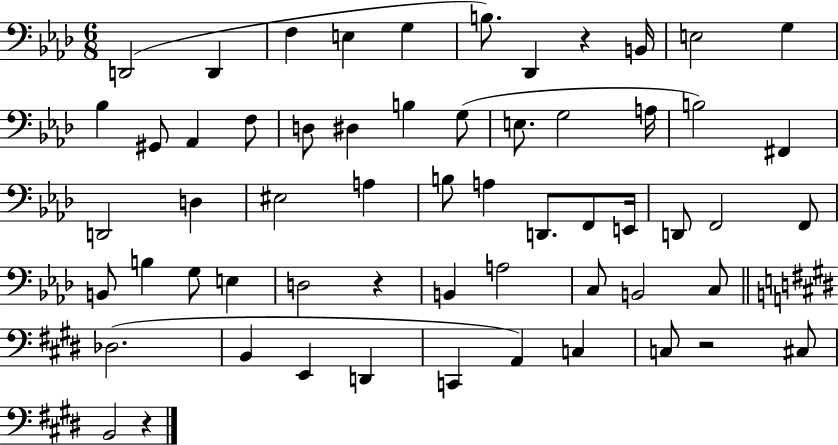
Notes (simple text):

D2/h D2/q F3/q E3/q G3/q B3/e. Db2/q R/q B2/s E3/h G3/q Bb3/q G#2/e Ab2/q F3/e D3/e D#3/q B3/q G3/e E3/e. G3/h A3/s B3/h F#2/q D2/h D3/q E#3/h A3/q B3/e A3/q D2/e. F2/e E2/s D2/e F2/h F2/e B2/e B3/q G3/e E3/q D3/h R/q B2/q A3/h C3/e B2/h C3/e Db3/h. B2/q E2/q D2/q C2/q A2/q C3/q C3/e R/h C#3/e B2/h R/q